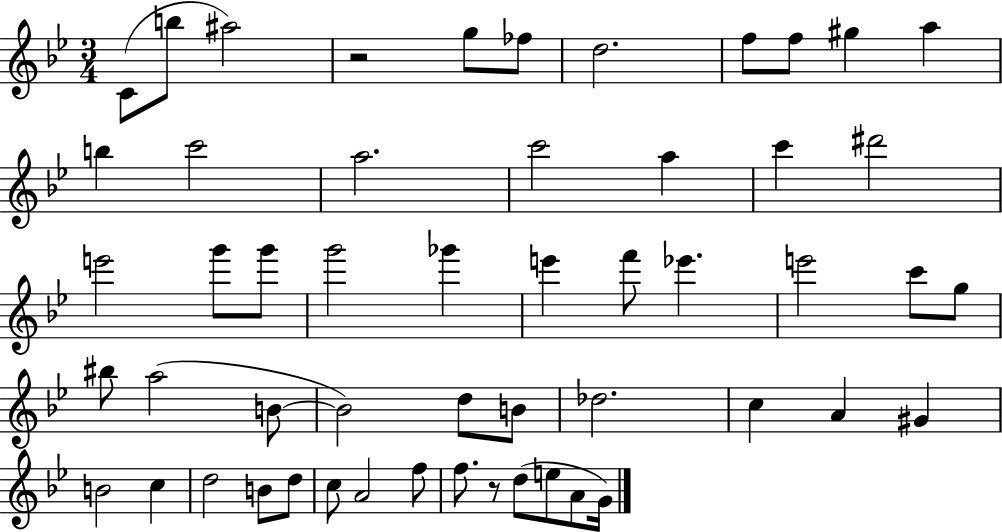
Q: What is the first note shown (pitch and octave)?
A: C4